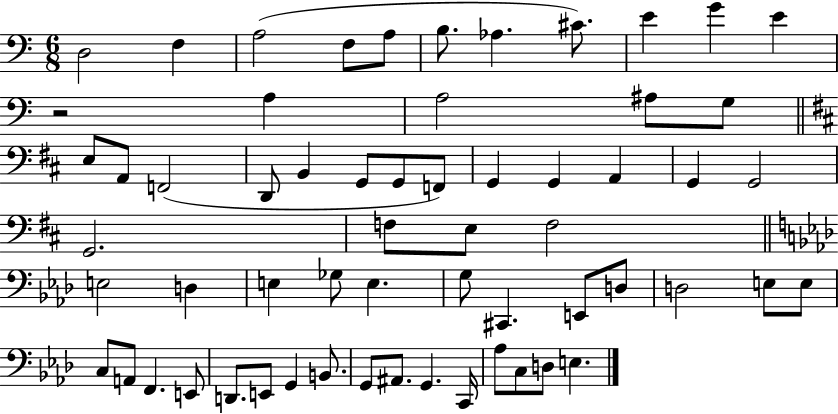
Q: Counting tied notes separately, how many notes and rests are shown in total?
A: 61